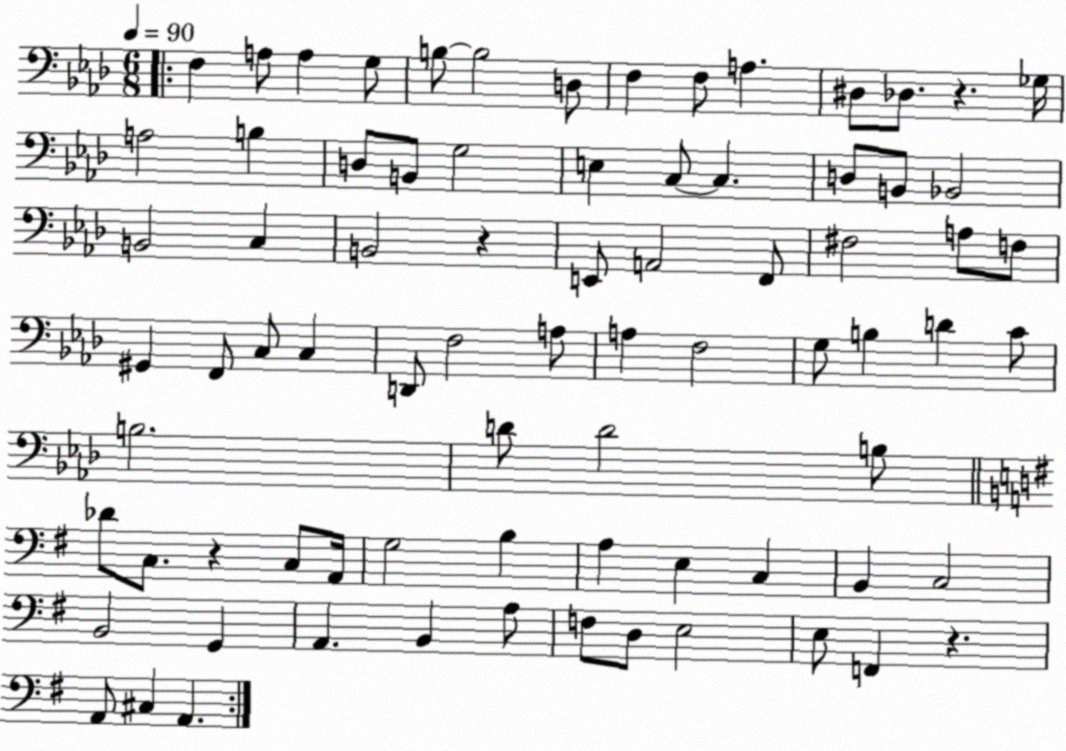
X:1
T:
M:6/8
L:1/8
Q:1/4=90
K:Ab clef=bass
|: F,2 =A, =A,2 G, | =B,- =B,4 =D, | F,2 F, =A,3 | ^D, _D,3/2 z3 _G,/2 |
=A,4 =B,2 | =D, =B,, G,4 | =E,2 C,- C,3 | =D, =B,, _B,,4 |
=B,,4 C,2 | =B,,4 z2 | =E,, =A,,4 F,, | ^F,4 =A, =F, |
^G,,2 F,, C, C,2 | =D,, F,4 =A, | =A,2 F,4 | G, =B,2 =D2 C |
=B,6 | =D =D4 =B, ||
K:G clef=bass
_D C,3/2 z2 C, A,,/2 | G,4 B,2 | A,2 E,2 C,2 | B,,2 C,4 |
B,,4 G,,2 | A,,3 B,,2 A, | =F, D, E,4 | E, =F,,2 z3 |
A,, ^C,2 A,,3 :|